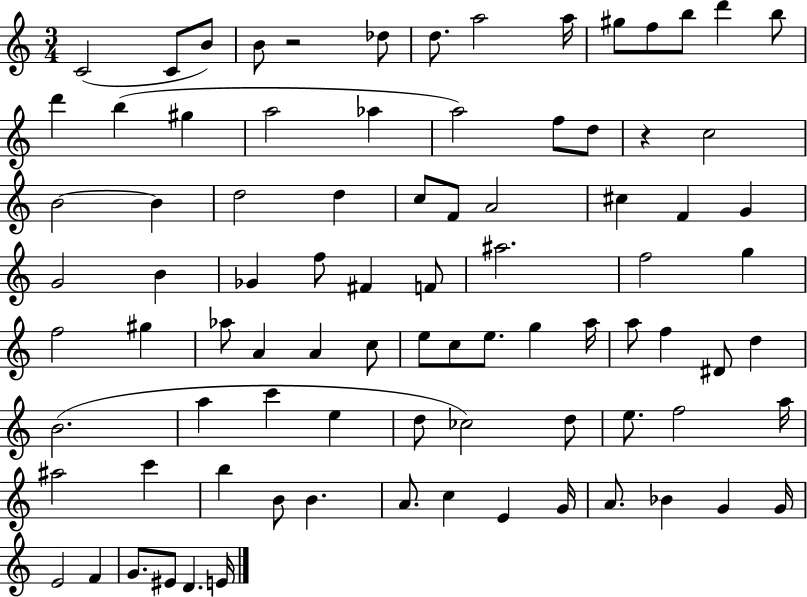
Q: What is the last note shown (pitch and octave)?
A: E4